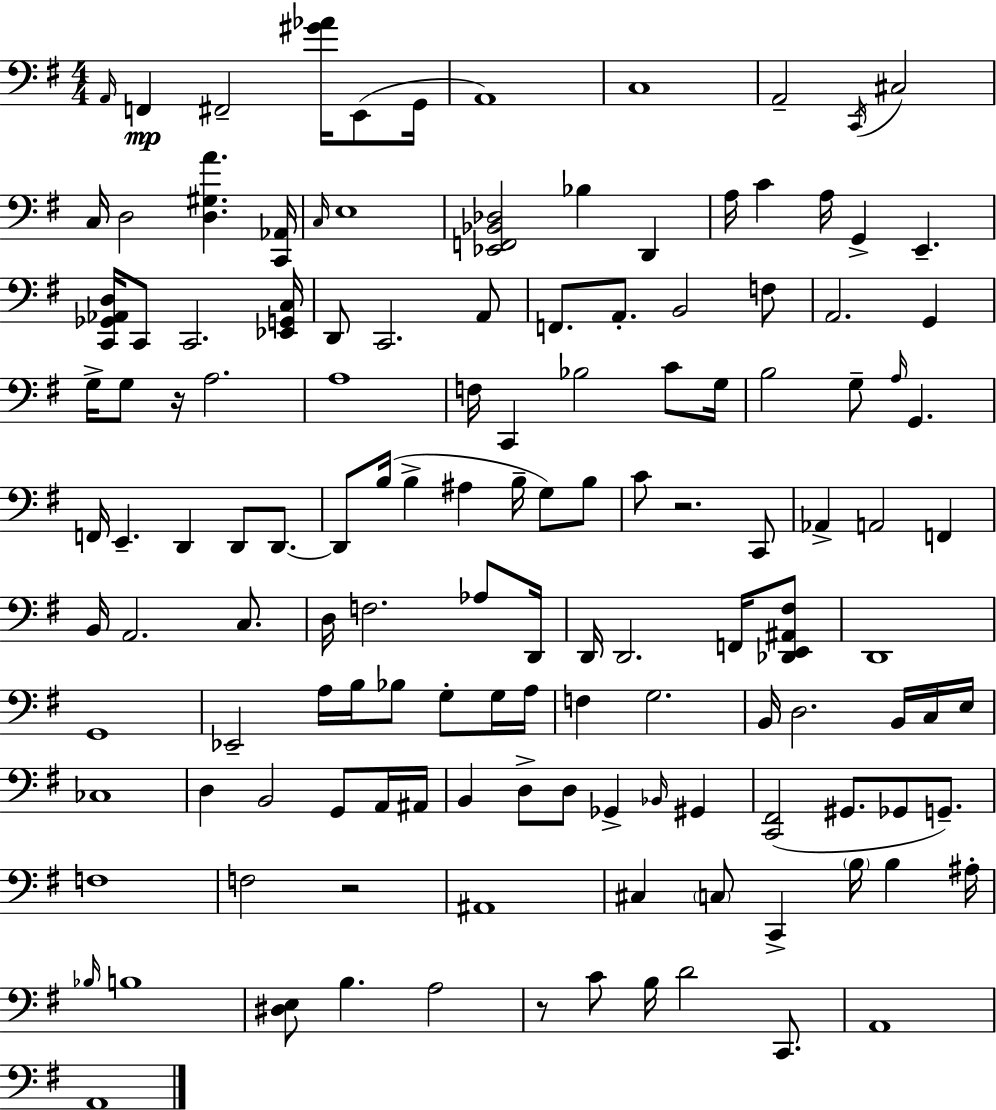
X:1
T:
M:4/4
L:1/8
K:Em clef=bass
{A,,/2} !mp!=F,,2 !tenuto!^F,,4 [^G_A]/2 (E,, =G,,/2 | A,,8) | C,8 | !tenuto!A,,4 {/C,,/2} ^C,4 |
C,/2 D,4 [D,^G,A]3 [C,,_A,,]/2 | {C,/2} E,8 | [_E,,=F,,_B,,_D,]4 _B,2 =D,,2 | A,/2 C2 A,/2 !accent!G,,2 !tenuto!E,,3 |
[C,,_G,,_A,,D,]/2 C,, C,,6 [_E,,=G,,C,]/2 | D,, C,,6 A,, | =F,,3/2 .A,,3/2 B,,4 =F, | A,,6 G,,2 |
!accent!G,/2 G, z/2 A,6 | A,8 | =F,/2 C,,2 _B,4 C G,/2 | B,4 !tenuto!G, {A,/2} G,,3 |
=F,,/2 !tenuto!E,,3 D,,2 D,, D,,3/2- | D,, (B,/2 !accent!B,2 ^A,2 !tenuto!B,/2 G,) B, | C z6 C,, | !accent!_A,,2 =A,,4 =F,,2 |
B,,/2 A,,6 C,3/2 | D,/2 =F,6 _A, D,,/2 | D,,/2 D,,6 =F,,/2 [_D,,E,,^A,,^F,] | D,,8 |
G,,8 | !tenuto!_E,,4 A,/2 B,/2 _B, .G, G,/2 A,/2 | =F,2 G,6 | B,,/2 D,6 B,,/2 C,/2 E,/2 |
_C,8 | D,2 B,,4 G,, A,,/2 ^A,,/2 | B,,2 !accent!D, D, !accent!_G,,2 {_B,,/2} ^G,,2 | ([C,,F,,]4 ^G,,3/2 _G,, !tenuto!=G,,3/2) |
=F,8 | =F,4 z4 | ^A,,8 | ^C,2 =C, !accent!=C,,2 B,/2 B,2 .^A,/2 |
{_B,/2} =B,8 | [^D,E,] B,3 A,4 | z C B,/2 D4 C,,3/2 | A,,8 |
A,,8 |]